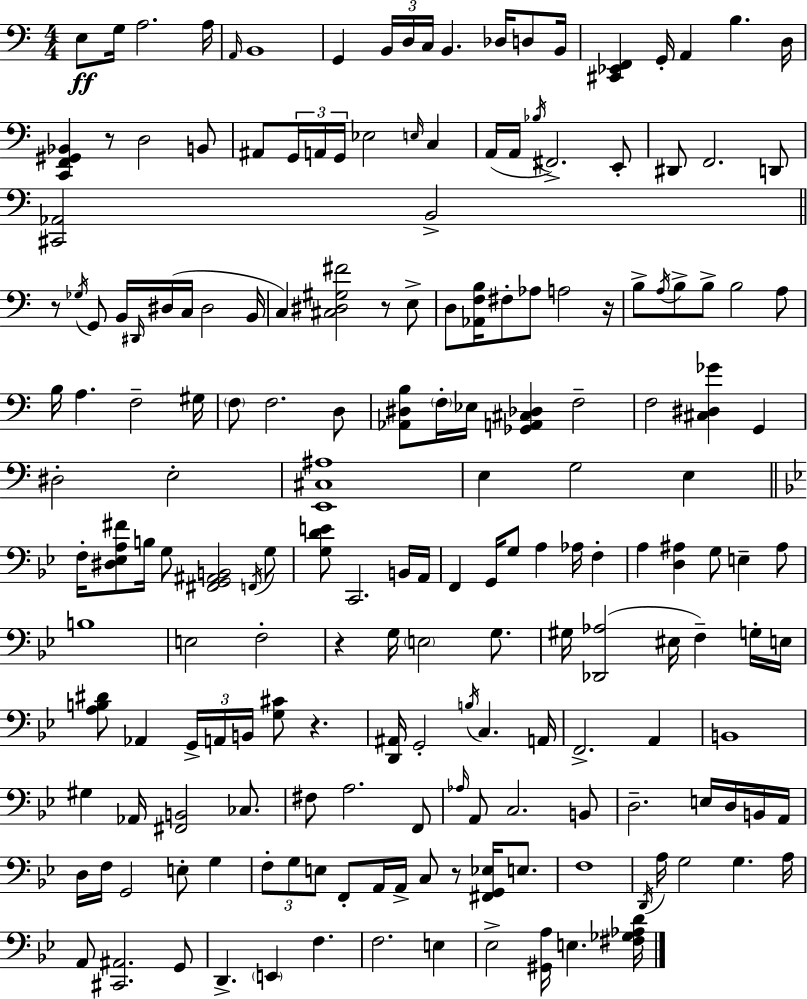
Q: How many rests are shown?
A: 7